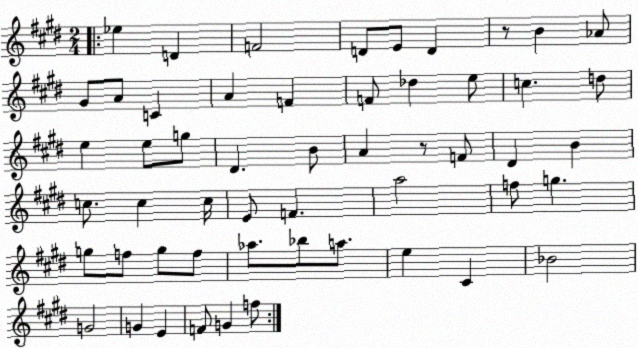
X:1
T:
M:2/4
L:1/8
K:E
|: _e2 =D2 | =F4 | =D E =D2 | z B2 _A |
G A =C2 | A2 =F2 | =F _d2 e | =c3 =d |
e2 e =g | D3 B | A2 z =F | D2 B2 |
=c3/2 =c2 =c/2 | E =F3 | a4 | =f =g3 |
=g =f =g =f | _a3/2 _b =a3/2 | e2 C2 | _B4 |
=G4 | =G2 E2 | =F =G2 =f :|